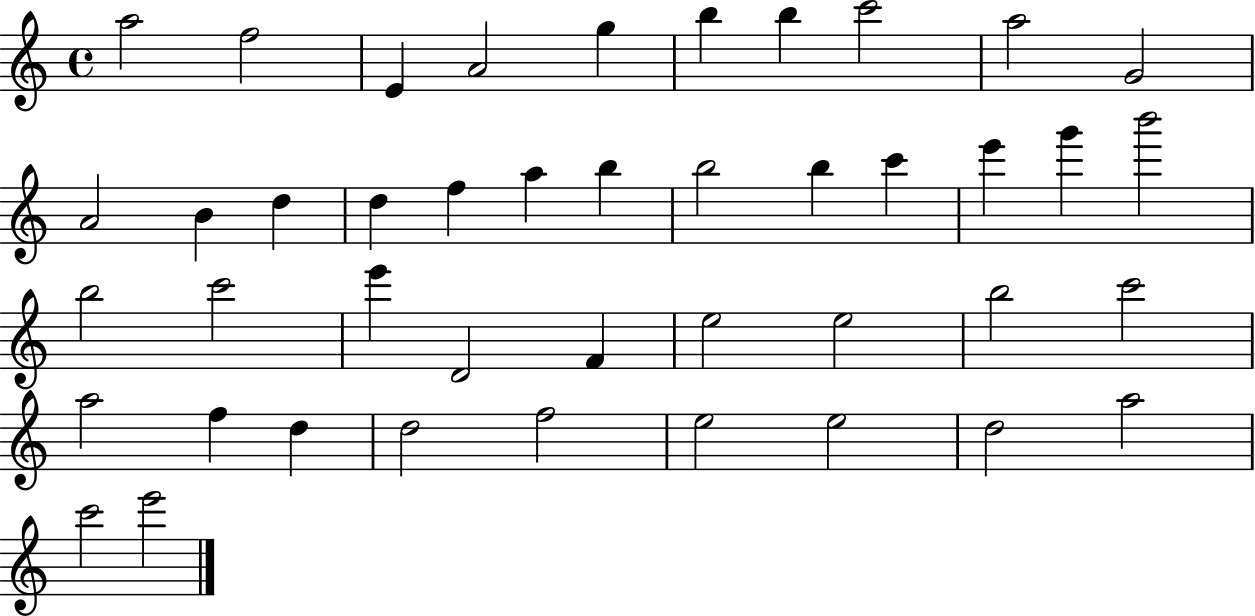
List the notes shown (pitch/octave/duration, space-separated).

A5/h F5/h E4/q A4/h G5/q B5/q B5/q C6/h A5/h G4/h A4/h B4/q D5/q D5/q F5/q A5/q B5/q B5/h B5/q C6/q E6/q G6/q B6/h B5/h C6/h E6/q D4/h F4/q E5/h E5/h B5/h C6/h A5/h F5/q D5/q D5/h F5/h E5/h E5/h D5/h A5/h C6/h E6/h